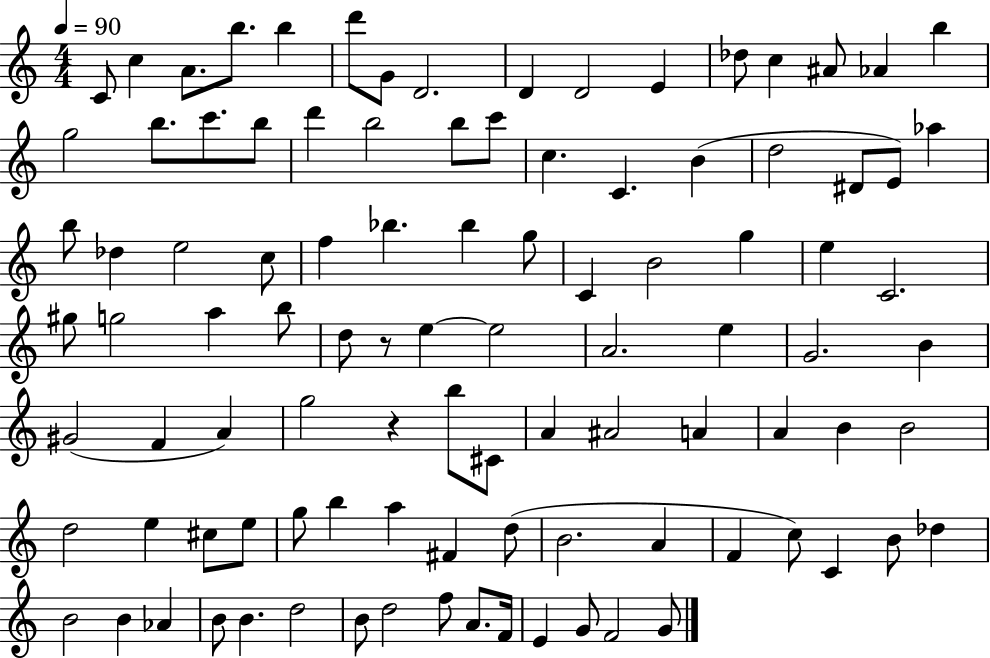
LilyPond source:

{
  \clef treble
  \numericTimeSignature
  \time 4/4
  \key c \major
  \tempo 4 = 90
  c'8 c''4 a'8. b''8. b''4 | d'''8 g'8 d'2. | d'4 d'2 e'4 | des''8 c''4 ais'8 aes'4 b''4 | \break g''2 b''8. c'''8. b''8 | d'''4 b''2 b''8 c'''8 | c''4. c'4. b'4( | d''2 dis'8 e'8) aes''4 | \break b''8 des''4 e''2 c''8 | f''4 bes''4. bes''4 g''8 | c'4 b'2 g''4 | e''4 c'2. | \break gis''8 g''2 a''4 b''8 | d''8 r8 e''4~ e''2 | a'2. e''4 | g'2. b'4 | \break gis'2( f'4 a'4) | g''2 r4 b''8 cis'8 | a'4 ais'2 a'4 | a'4 b'4 b'2 | \break d''2 e''4 cis''8 e''8 | g''8 b''4 a''4 fis'4 d''8( | b'2. a'4 | f'4 c''8) c'4 b'8 des''4 | \break b'2 b'4 aes'4 | b'8 b'4. d''2 | b'8 d''2 f''8 a'8. f'16 | e'4 g'8 f'2 g'8 | \break \bar "|."
}